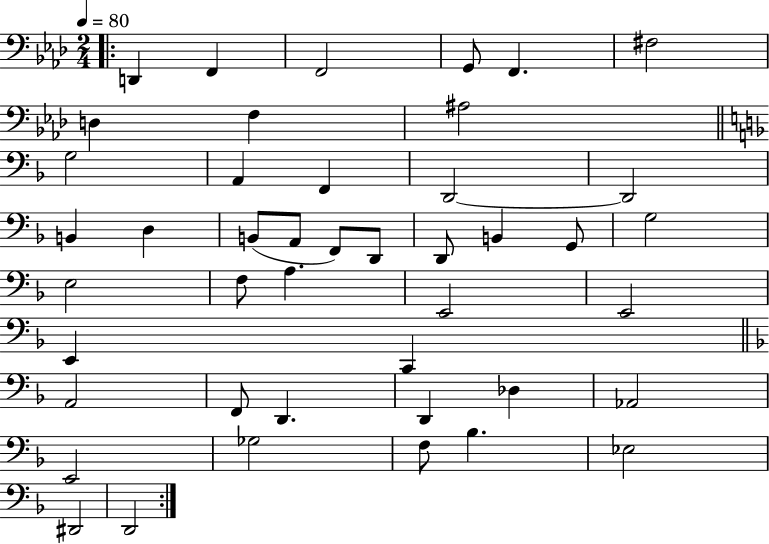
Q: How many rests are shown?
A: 0